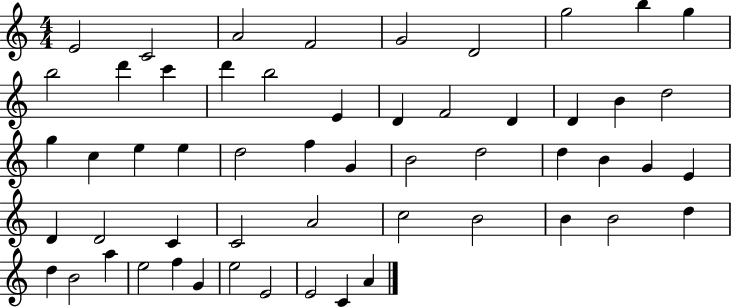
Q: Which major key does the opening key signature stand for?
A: C major